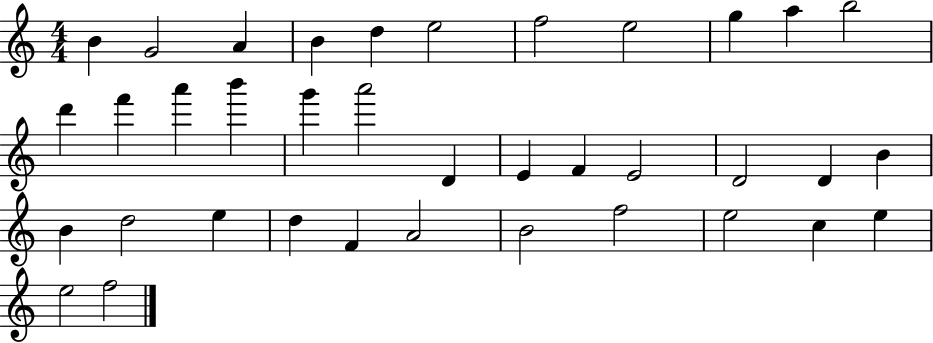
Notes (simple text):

B4/q G4/h A4/q B4/q D5/q E5/h F5/h E5/h G5/q A5/q B5/h D6/q F6/q A6/q B6/q G6/q A6/h D4/q E4/q F4/q E4/h D4/h D4/q B4/q B4/q D5/h E5/q D5/q F4/q A4/h B4/h F5/h E5/h C5/q E5/q E5/h F5/h